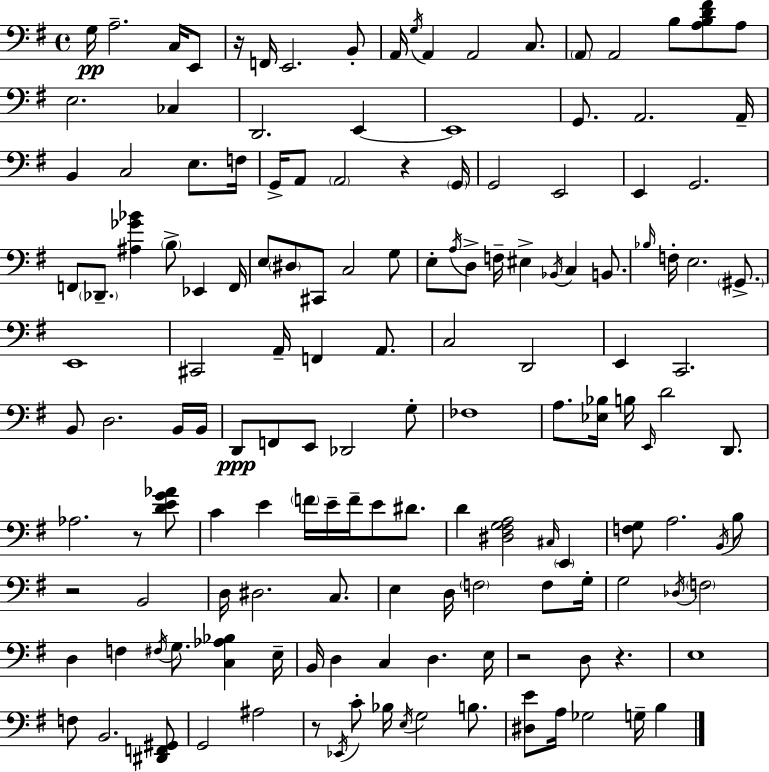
G3/s A3/h. C3/s E2/e R/s F2/s E2/h. B2/e A2/s {G3/s} A2/q A2/h C3/e. A2/e A2/h B3/e [A3,B3,D4,F#4]/e A3/e E3/h. Cb3/q D2/h. E2/q E2/w G2/e. A2/h. A2/s B2/q C3/h E3/e. F3/s G2/s A2/e A2/h R/q G2/s G2/h E2/h E2/q G2/h. F2/e Db2/e. [A#3,Gb4,Bb4]/q B3/e Eb2/q F2/s E3/e D#3/e C#2/e C3/h G3/e E3/e {A3/s} D3/e F3/s E#3/q {Bb2/s} C3/q B2/e. {Bb3/s} F3/s E3/h. G#2/e. E2/w C#2/h A2/s F2/q A2/e. C3/h D2/h E2/q C2/h. B2/e D3/h. B2/s B2/s D2/e F2/e E2/e Db2/h G3/e Fb3/w A3/e. [Eb3,Bb3]/s B3/s {E2/s} D4/h D2/e. Ab3/h. R/e [D4,E4,G4,Ab4]/e C4/q E4/q F4/s E4/s F4/s E4/e D#4/e. D4/q [D#3,F#3,G3,A3]/h {C#3/s} E2/q [F3,G3]/e A3/h. {B2/s} B3/e R/h B2/h D3/s D#3/h. C3/e. E3/q D3/s F3/h F3/e G3/s G3/h {Db3/s} F3/h D3/q F3/q {F#3/s} G3/e. [C3,Ab3,Bb3]/q E3/s B2/s D3/q C3/q D3/q. E3/s R/h D3/e R/q. E3/w F3/e B2/h. [D#2,F2,G#2]/e G2/h A#3/h R/e {Eb2/s} C4/e Bb3/s {E3/s} G3/h B3/e. [D#3,E4]/e A3/s Gb3/h G3/s B3/q